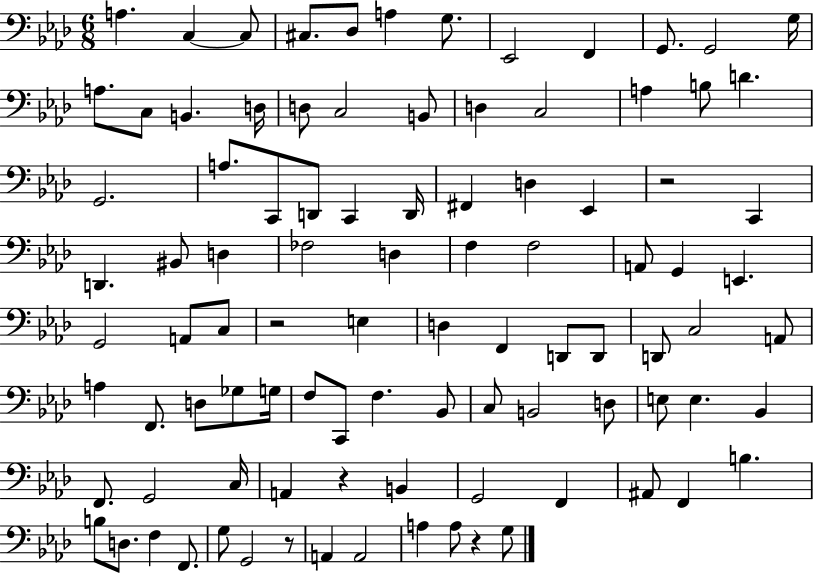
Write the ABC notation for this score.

X:1
T:
M:6/8
L:1/8
K:Ab clef=bass
=A,3 C,2- C, | ^C,3/2 D, =A,2 G,3/2 | E,,4 F,,2 | G,,3/2 G,,4 G,/2 |
=A,3/2 C, =B,,3 =D,/2 | =D, C,4 =B,, | =D,2 C,4 | =A,2 =B, =D3 |
G,,6 | =A,3/2 C,, =D,, C,,2 =D,,/2 | ^F,,2 =D,2 E,,2 | z4 C,,2 |
=D,,3 ^B,, =D,2 | _F,4 =D,2 | F,2 F,4 | =A,, G,,2 =E,,3 |
G,,4 =A,, C, | z4 =E,2 | =D,2 F,,2 =D,, =D,, | =D,, C,4 =A,, |
=A,2 F,,3/2 =D, _G, =G,/2 | F, C,, F,3 B,, | C, =B,,4 =D, | =E, =E,3 B,,2 |
F,,3/2 G,,4 C,/2 | =A,,2 z2 =B,,2 | G,,4 F,,2 | ^A,, F,,2 =B,3 |
=B, =D,3/2 F,2 F,,3/2 | G, G,,4 z | =A,,2 =A,,4 | =A,2 =A, z2 G, |]